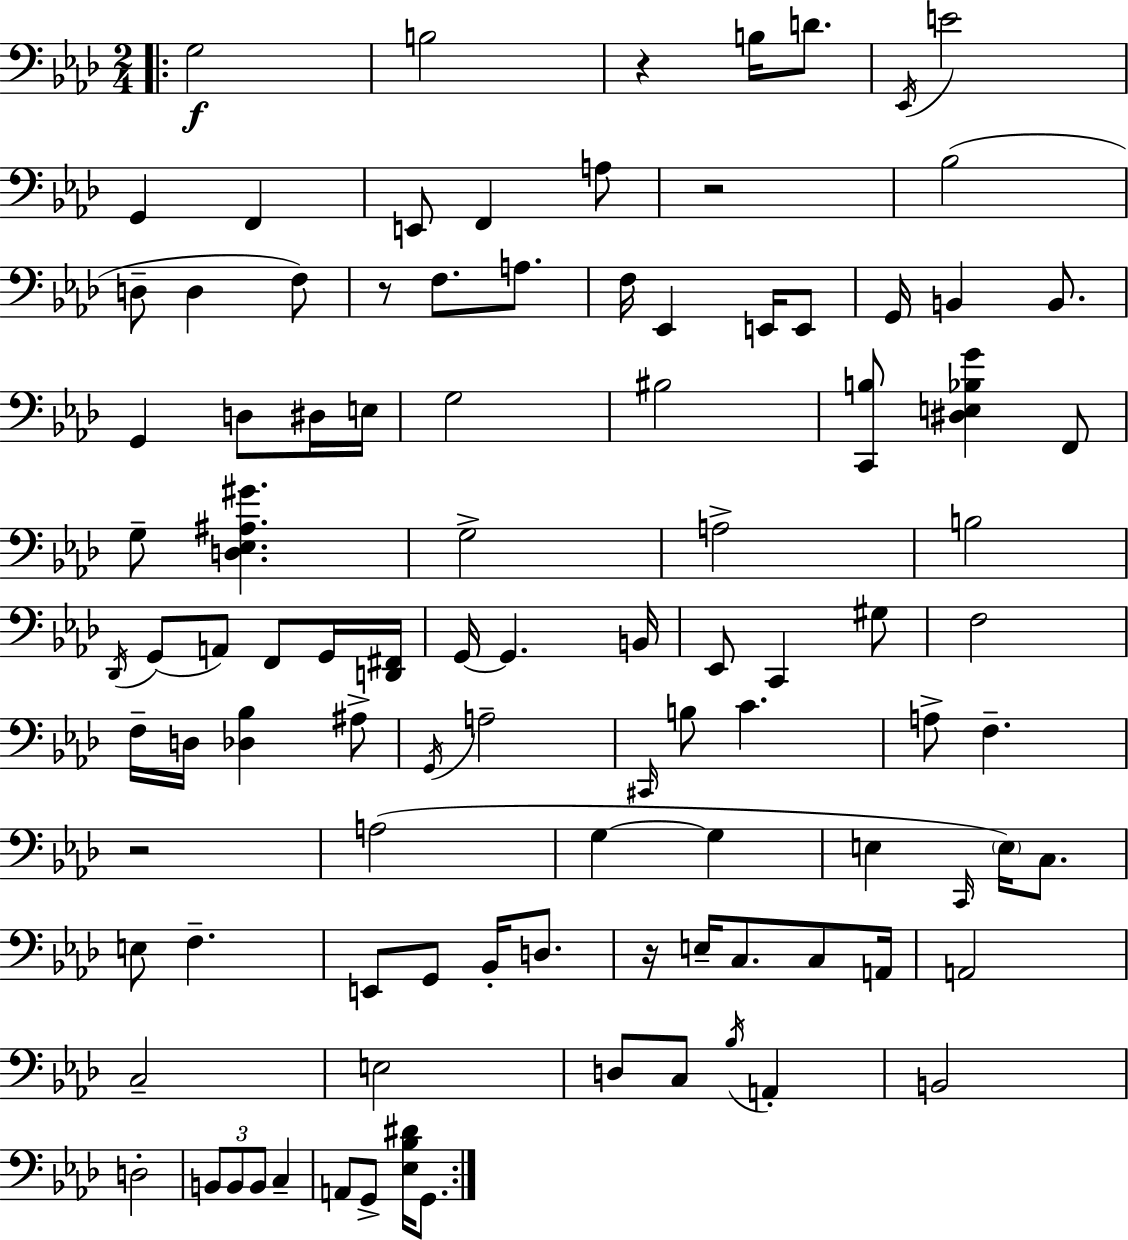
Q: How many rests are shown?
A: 5